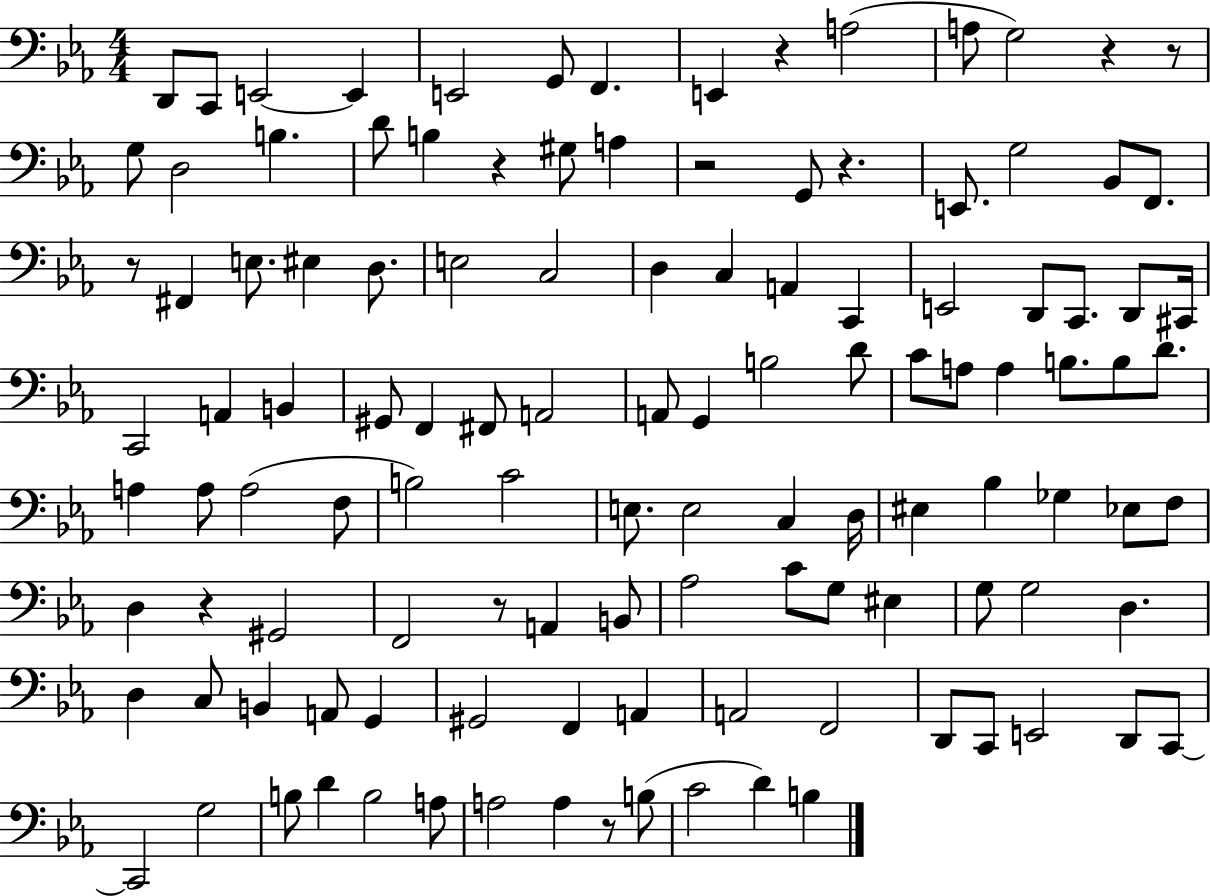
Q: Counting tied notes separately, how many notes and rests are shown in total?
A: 119